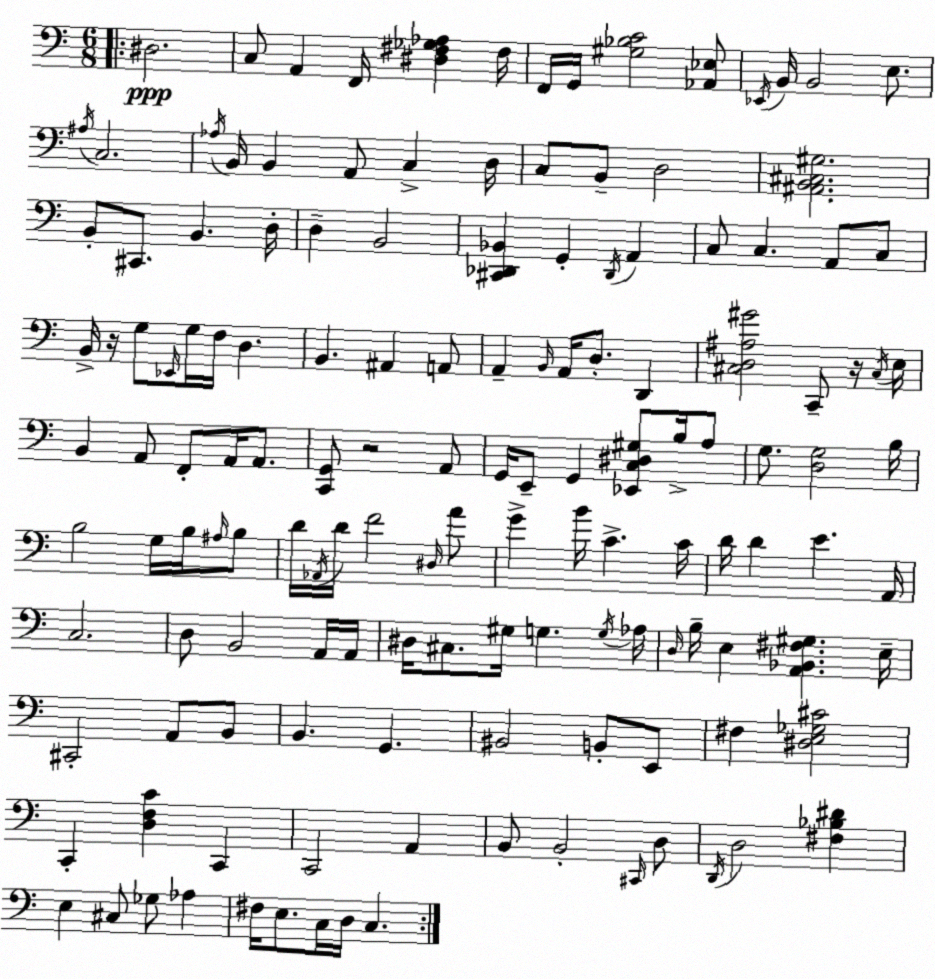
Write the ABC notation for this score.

X:1
T:
M:6/8
L:1/8
K:Am clef=bass
|: !ppp!^D,6 | C, A,,2 F,,/2 [^D,^F,_G,_A,]2 ^F,/2 | F,,/2 G,,/2 [^G,_B,C]4 [_A,,_E,] | {/_E,,/2} B,,/2 B,,4 =E,3/2 |
{/^A,/2} C,6 | {/_A,/2} B,,/2 B,,2 =A,, !accent!C,2 D,/2 | C, !tenuto!B,, D,4 | [^A,,B,,^C,^G,]6 |
.B,, ^C,,3/2 B,,3 .D,/2 | !tenuto!D,2 B,,4 | [^C,,_D,,_B,,]2 .G,,2 {/_D,,/2} A,,2 | C, C,3 A,, C, |
!accent!B,,/2 z/2 G, {_E,,/2} G,/2 F,/2 D,3 | B,,3 ^A,,2 =A,, | !tenuto!A,,2 {B,,/2} A,,/2 .D,3/2 D,,2 | [^C,D,^A,^G]4 !tenuto!=C,, z/2 {/^C,/2} E,/2 |
B,,2 A,, .F,, A,,/2 A,,3/2 | [C,,G,,] z4 A,, | G,,/2 !tenuto!E,, G,,2 [_E,,C,^D,^G,] !accent!B,/2 A, | G,3/2 [D,G,]4 B,/2 |
B,4 G,/2 B,/2 {^A,/2} B, | D/2 {/_A,,/2} D/2 F4 {^D,/2} =A | !accent!G2 B/2 !accent!C3 C/2 | D/2 D2 E3 A,,/2 |
C,6 | D, B,,4 A,,/2 A,,/2 | ^D,/2 ^C,3/2 ^G,/2 =G,3 {/=G,/2} _A,/2 | {D,/2} !tenuto!B,/2 E,2 [A,,_B,,^F,^G,]3 !tenuto!E,/2 |
.^C,,4 A,, B,, | B,,3 G,,3 | ^B,,4 .=B,, E,, | ^F,2 [^D,E,_G,^C]4 |
.C,,2 [D,F,C]2 C,,2 | C,,4 A,,2 | B,, .B,,4 {^C,,/2} D, | {/D,,/2} D,4 [^F,_B,^D]2 |
E,2 ^C, _G, _A,2 | ^F,/2 E,3/2 C,/2 D,/2 C,3 :|